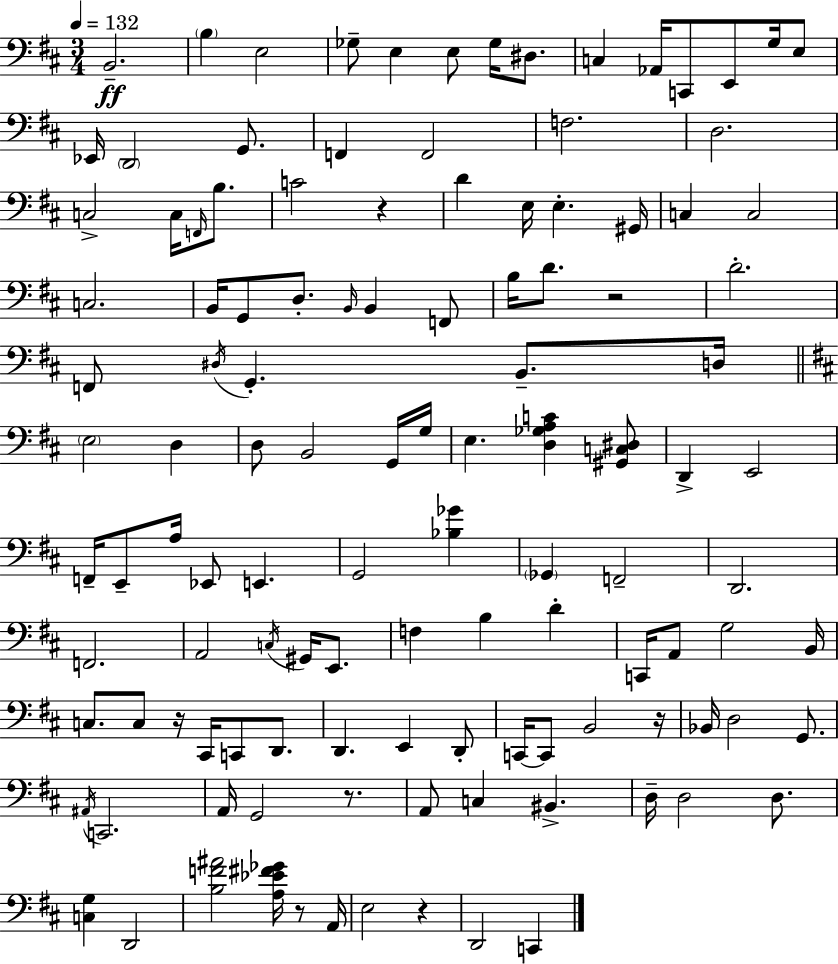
{
  \clef bass
  \numericTimeSignature
  \time 3/4
  \key d \major
  \tempo 4 = 132
  b,2.--\ff | \parenthesize b4 e2 | ges8-- e4 e8 ges16 dis8. | c4 aes,16 c,8 e,8 g16 e8 | \break ees,16 \parenthesize d,2 g,8. | f,4 f,2 | f2. | d2. | \break c2-> c16 \grace { f,16 } b8. | c'2 r4 | d'4 e16 e4.-. gis,16 | c4 c2 | \break c2. | b,16 g,8 d8.-. \grace { b,16 } b,4 f,8 | b16 d'8. r2 | d'2.-. | \break f,8 \acciaccatura { dis16 } g,4.-. b,8.-- d16 | \bar "||" \break \key b \minor \parenthesize e2 d4 | d8 b,2 g,16 g16 | e4. <d ges a c'>4 <gis, c dis>8 | d,4-> e,2 | \break f,16-- e,8-- a16 ees,8 e,4. | g,2 <bes ges'>4 | \parenthesize ges,4 f,2-- | d,2. | \break f,2. | a,2 \acciaccatura { c16 } gis,16 e,8. | f4 b4 d'4-. | c,16 a,8 g2 b,16 | \break c8. c8 r16 cis,16 c,8 d,8. | d,4. e,4 d,8-. | c,16~ c,8 b,2 r16 | bes,16 d2 g,8. | \break \acciaccatura { ais,16 } c,2. | a,16 g,2 r8. | a,8 c4 bis,4.-> | d16-- d2 d8. | \break <c g>4 d,2 | <b f' ais'>2 <a ees' fis' ges'>16 r8 a,16 | e2 r4 | d,2 c,4 | \break \bar "|."
}